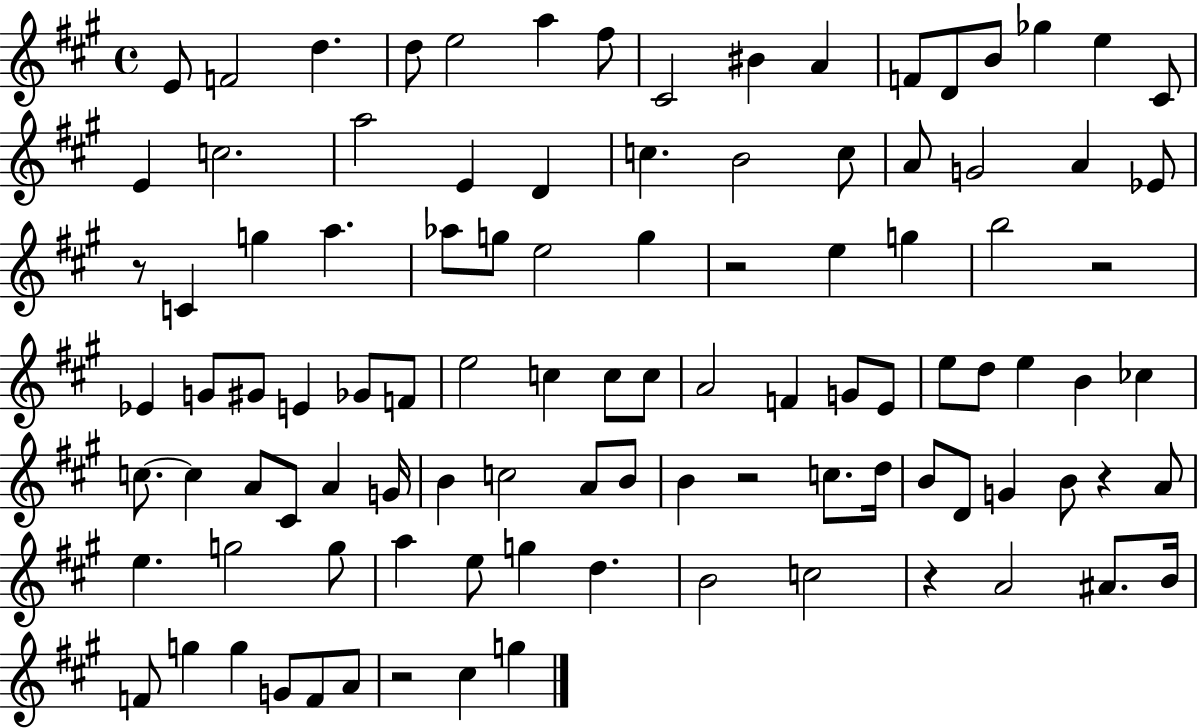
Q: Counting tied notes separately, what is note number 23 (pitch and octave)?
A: B4